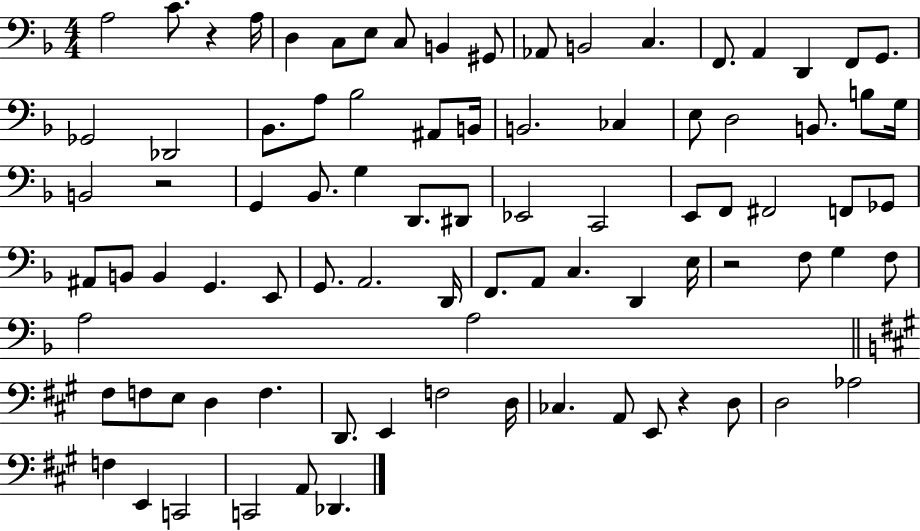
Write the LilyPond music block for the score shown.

{
  \clef bass
  \numericTimeSignature
  \time 4/4
  \key f \major
  a2 c'8. r4 a16 | d4 c8 e8 c8 b,4 gis,8 | aes,8 b,2 c4. | f,8. a,4 d,4 f,8 g,8. | \break ges,2 des,2 | bes,8. a8 bes2 ais,8 b,16 | b,2. ces4 | e8 d2 b,8. b8 g16 | \break b,2 r2 | g,4 bes,8. g4 d,8. dis,8 | ees,2 c,2 | e,8 f,8 fis,2 f,8 ges,8 | \break ais,8 b,8 b,4 g,4. e,8 | g,8. a,2. d,16 | f,8. a,8 c4. d,4 e16 | r2 f8 g4 f8 | \break a2 a2 | \bar "||" \break \key a \major fis8 f8 e8 d4 f4. | d,8. e,4 f2 d16 | ces4. a,8 e,8 r4 d8 | d2 aes2 | \break f4 e,4 c,2 | c,2 a,8 des,4. | \bar "|."
}